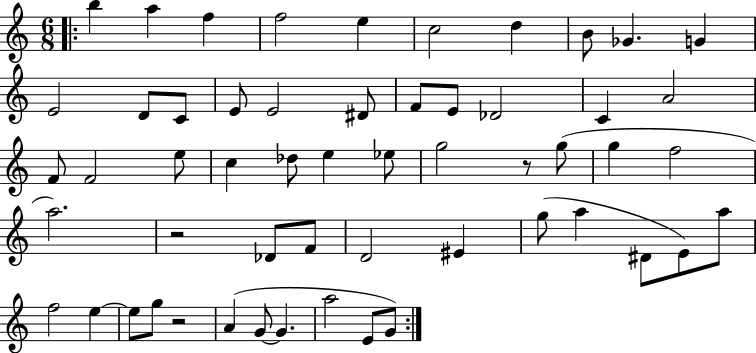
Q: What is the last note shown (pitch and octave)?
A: G4